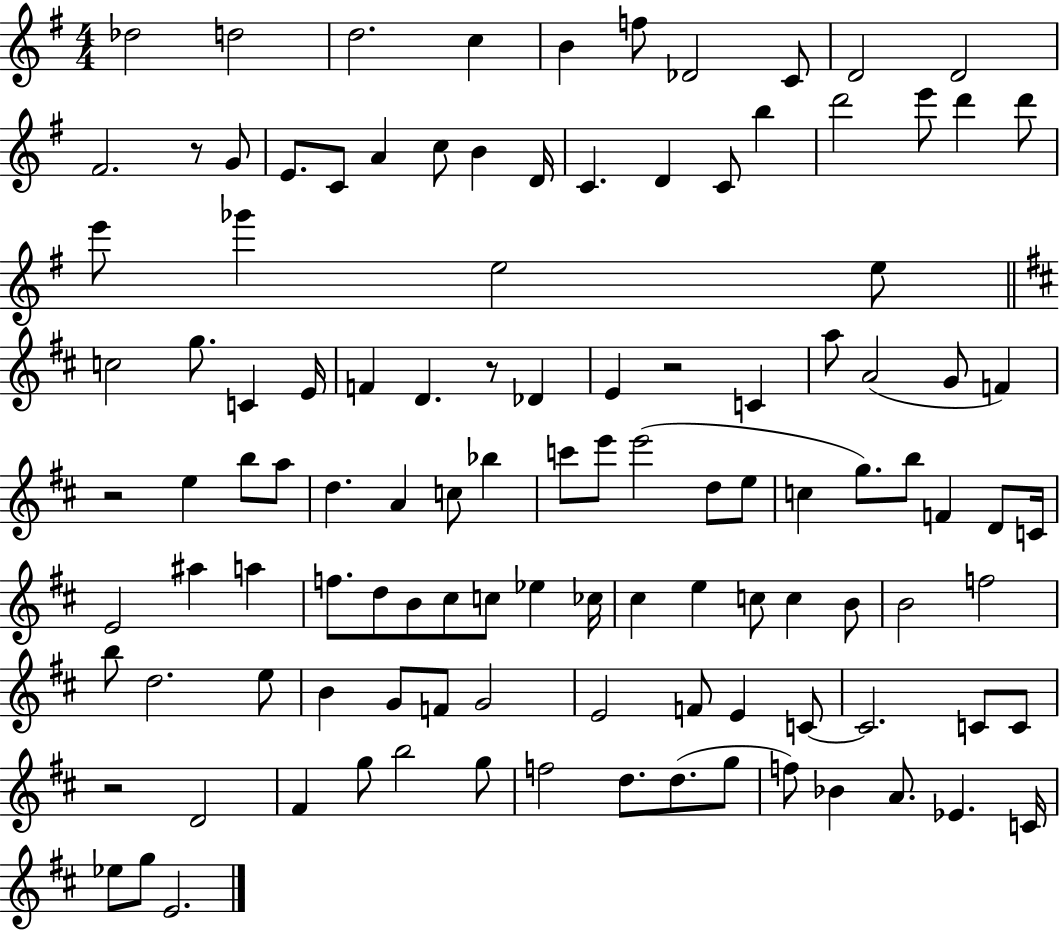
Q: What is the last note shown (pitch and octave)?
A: E4